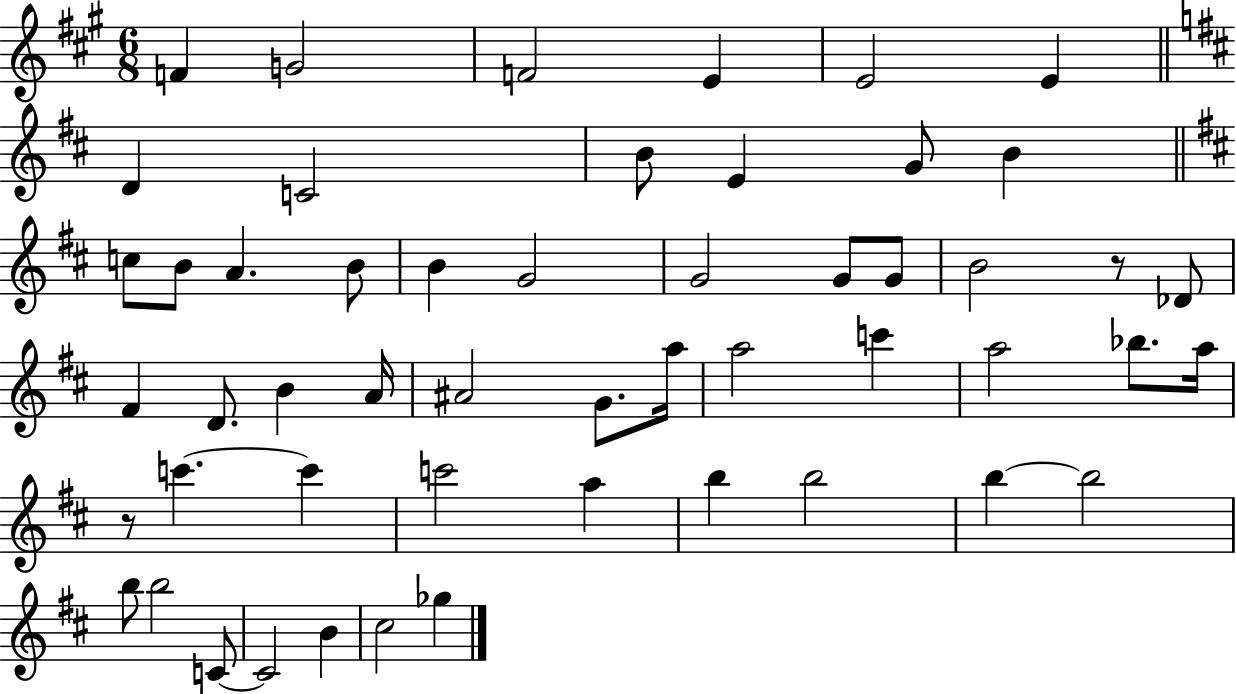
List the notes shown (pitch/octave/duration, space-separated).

F4/q G4/h F4/h E4/q E4/h E4/q D4/q C4/h B4/e E4/q G4/e B4/q C5/e B4/e A4/q. B4/e B4/q G4/h G4/h G4/e G4/e B4/h R/e Db4/e F#4/q D4/e. B4/q A4/s A#4/h G4/e. A5/s A5/h C6/q A5/h Bb5/e. A5/s R/e C6/q. C6/q C6/h A5/q B5/q B5/h B5/q B5/h B5/e B5/h C4/e C4/h B4/q C#5/h Gb5/q